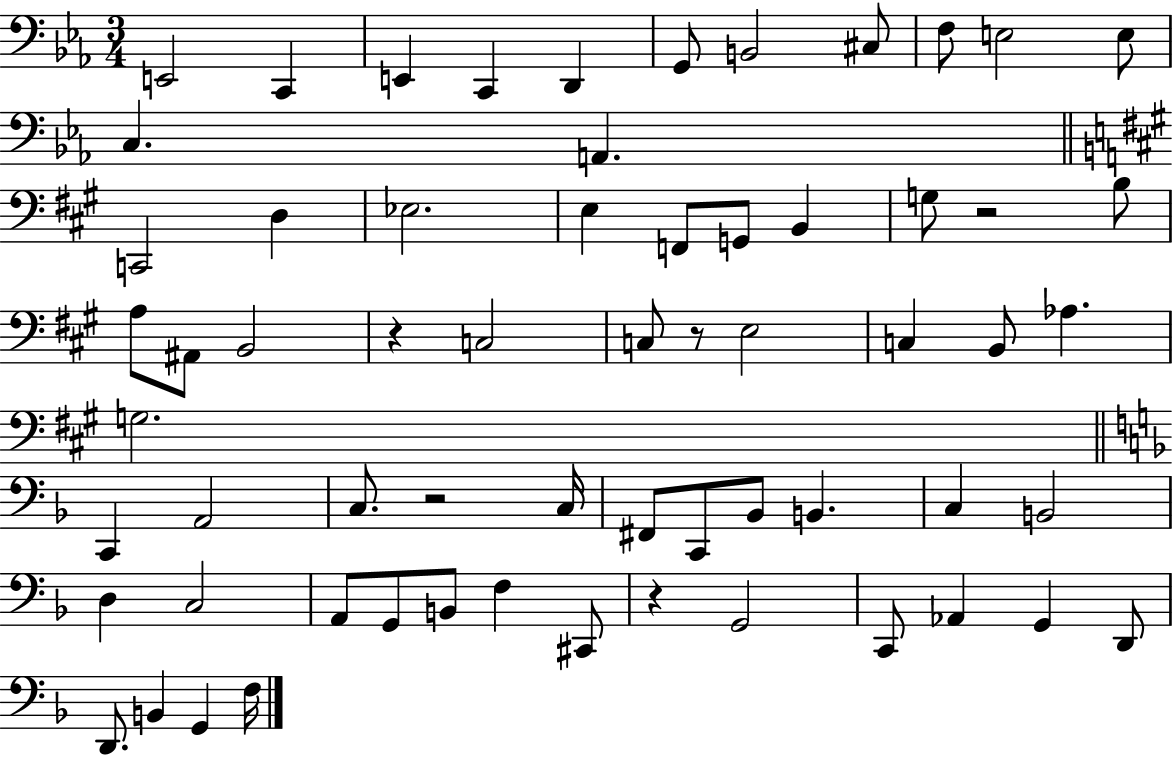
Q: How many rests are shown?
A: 5